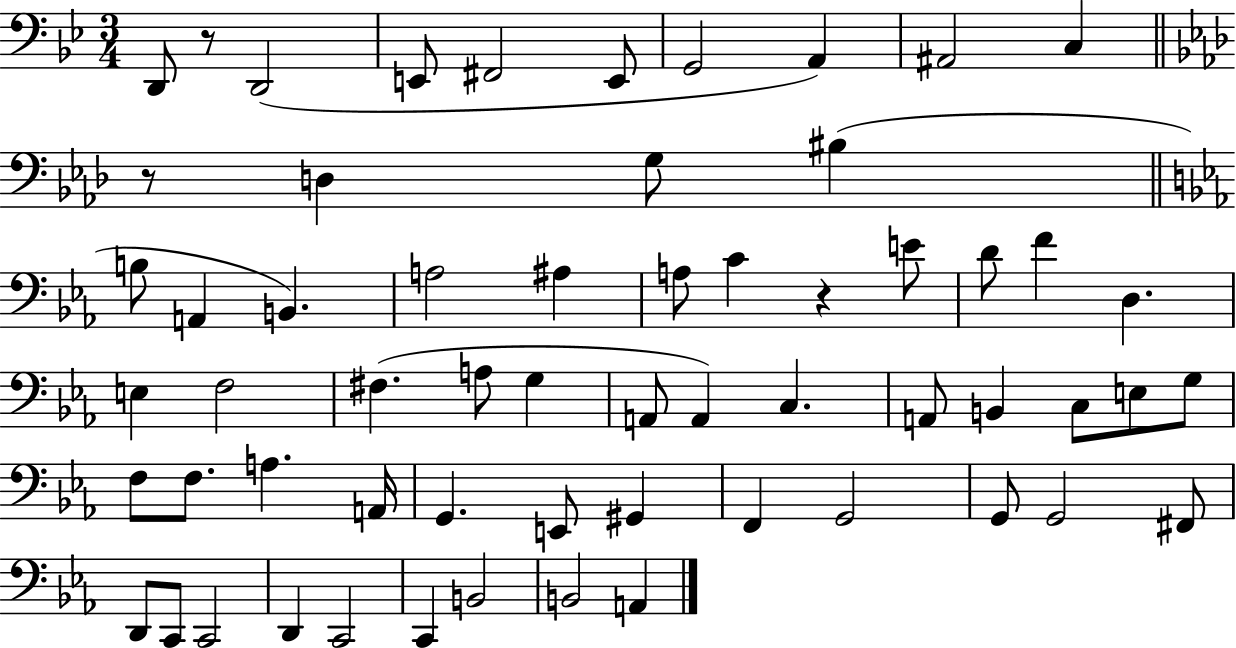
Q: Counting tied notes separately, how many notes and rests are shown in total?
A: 60